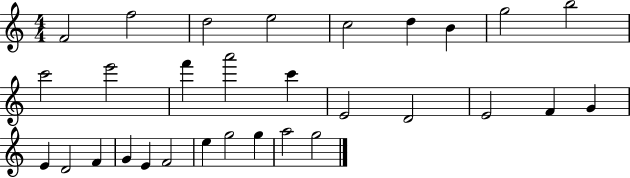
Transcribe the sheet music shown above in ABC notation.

X:1
T:
M:4/4
L:1/8
K:C
F4 f4 | d4 e4 | c4 d2 B2 | g4 b4 |
c'4 e'4 | f'2 a'4 c'2 | E4 D4 | E4 F2 G2 |
E2 D4 F2 | G2 E2 F4 | e2 g4 g2 | a4 g4 |]